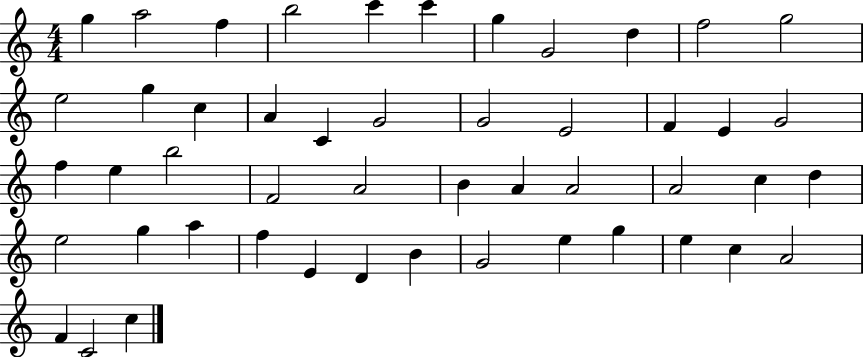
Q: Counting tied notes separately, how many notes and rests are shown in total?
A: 49